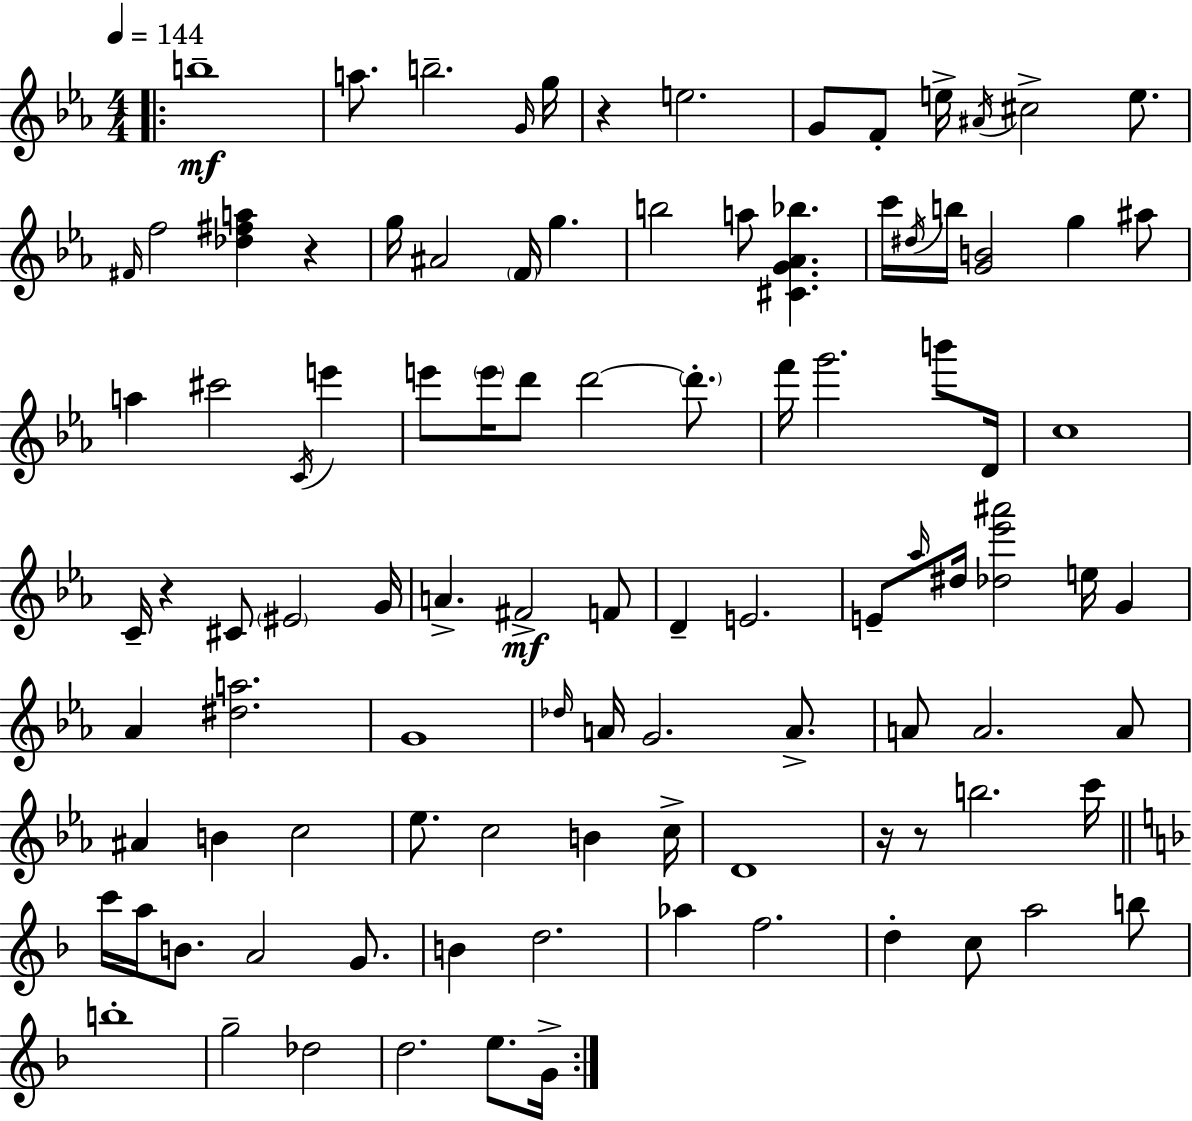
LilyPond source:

{
  \clef treble
  \numericTimeSignature
  \time 4/4
  \key ees \major
  \tempo 4 = 144
  \repeat volta 2 { \bar ".|:" b''1--\mf | a''8. b''2.-- \grace { g'16 } g''16 | r4 e''2. | g'8 f'8-. e''16-> \acciaccatura { ais'16 } cis''2-> e''8. | \break \grace { fis'16 } f''2 <des'' fis'' a''>4 r4 | g''16 ais'2 \parenthesize f'16 g''4. | b''2 a''8 <cis' g' aes' bes''>4. | c'''16 \acciaccatura { dis''16 } b''16 <g' b'>2 g''4 ais''8 | \break a''4 cis'''2 \acciaccatura { c'16 } e'''4 | e'''8 \parenthesize e'''16 d'''8 d'''2~ \parenthesize d'''8.-. | f'''16 g'''2. b'''8 d'16 | c''1 | \break c'16-- r4 cis'8 \parenthesize eis'2 g'16 | a'4.-> fis'2->\mf f'8 | d'4-- e'2. | e'8-- \grace { aes''16 } dis''16 <des'' ees''' ais'''>2 e''16 g'4 | \break aes'4 <dis'' a''>2. | g'1 | \grace { des''16 } a'16 g'2. a'8.-> | a'8 a'2. a'8 | \break ais'4 b'4 c''2 | ees''8. c''2 b'4 c''16-> | d'1 | r16 r8 b''2. c'''16 | \break \bar "||" \break \key d \minor c'''16 a''16 b'8. a'2 g'8. | b'4 d''2. | aes''4 f''2. | d''4-. c''8 a''2 b''8 | \break b''1-. | g''2-- des''2 | d''2. e''8. g'16-> | }
}